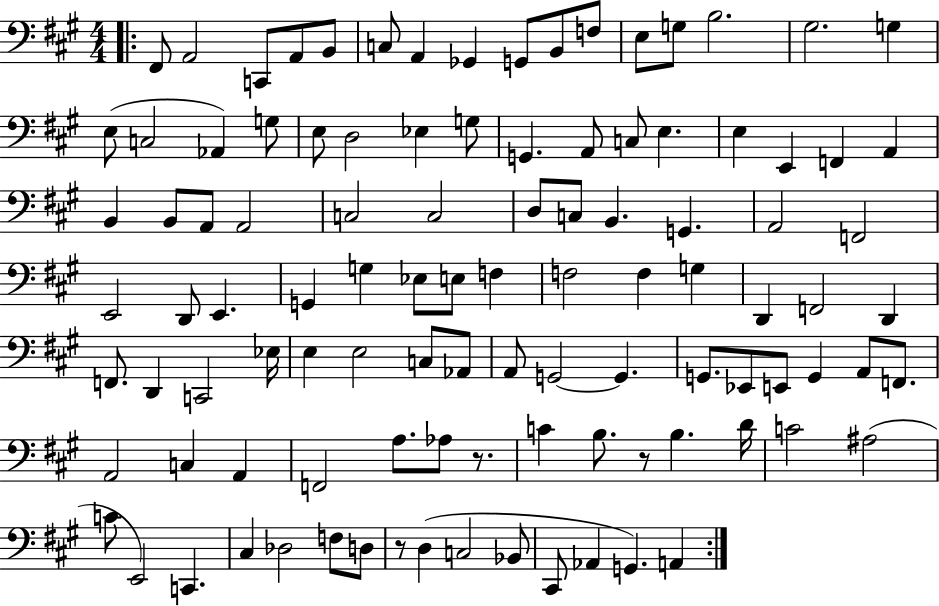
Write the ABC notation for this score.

X:1
T:
M:4/4
L:1/8
K:A clef=bass
|: F,, A,,4 =C,, A,, B,, | =C, A,,2 _G,,2 =G,, B,, =F, | E, =G, B,6 | G,6 =G,2 |
(E, =C,4 _A,,2) =G, | E, D,4 _E,2 =G, | =G,,3 A,, =C, E,3 | E,2 E,,2 =F,,2 A,,2 |
B,,2 B,, A,, A,,4 | =C,4 =C,4 | D, =C, B,,3 =G,,3 | A,,4 =F,,4 |
E,,4 D,, E,,3 | =G,,2 =G,2 _E, =E, =F,2 | =F,4 =F,2 =G,2 | D,,2 =F,,4 D,,2 |
=F,,3/2 D,,2 =C,,4 _E,/2 | E,2 E,4 =C, _A,, | A,, =G,,4- =G,,3 | =G,,3/2 _E,, =E,, =G,,2 A,, =F,,3/2 |
A,,4 =C,2 A,,2 | =F,,4 A,3/2 _A, z3/2 | =C2 B,3/2 z B,3 D/2 | =C4 (^A,4 |
=C E,,4) =C,,3 | C,2 _D,4 =F, =D, | z (D,2 =C,4 _B,, | C,, _A,,2 =G,,3) =A,,2 :|